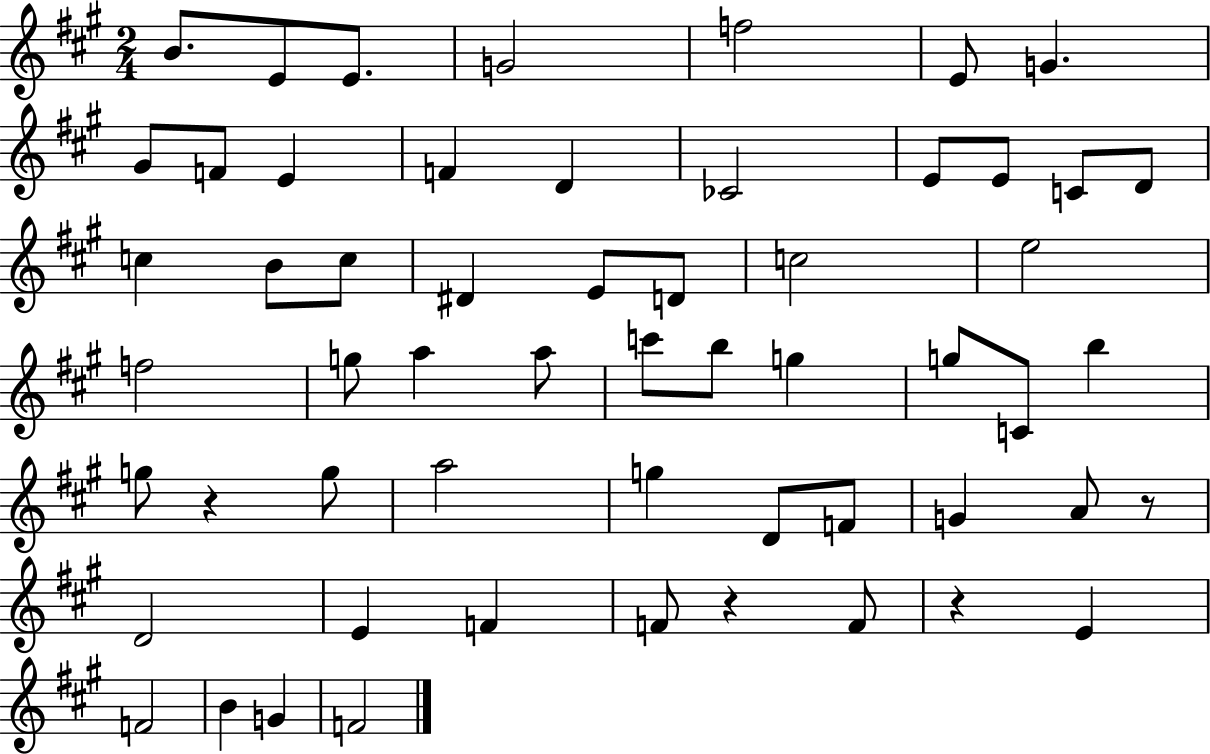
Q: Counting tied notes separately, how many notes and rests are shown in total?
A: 57